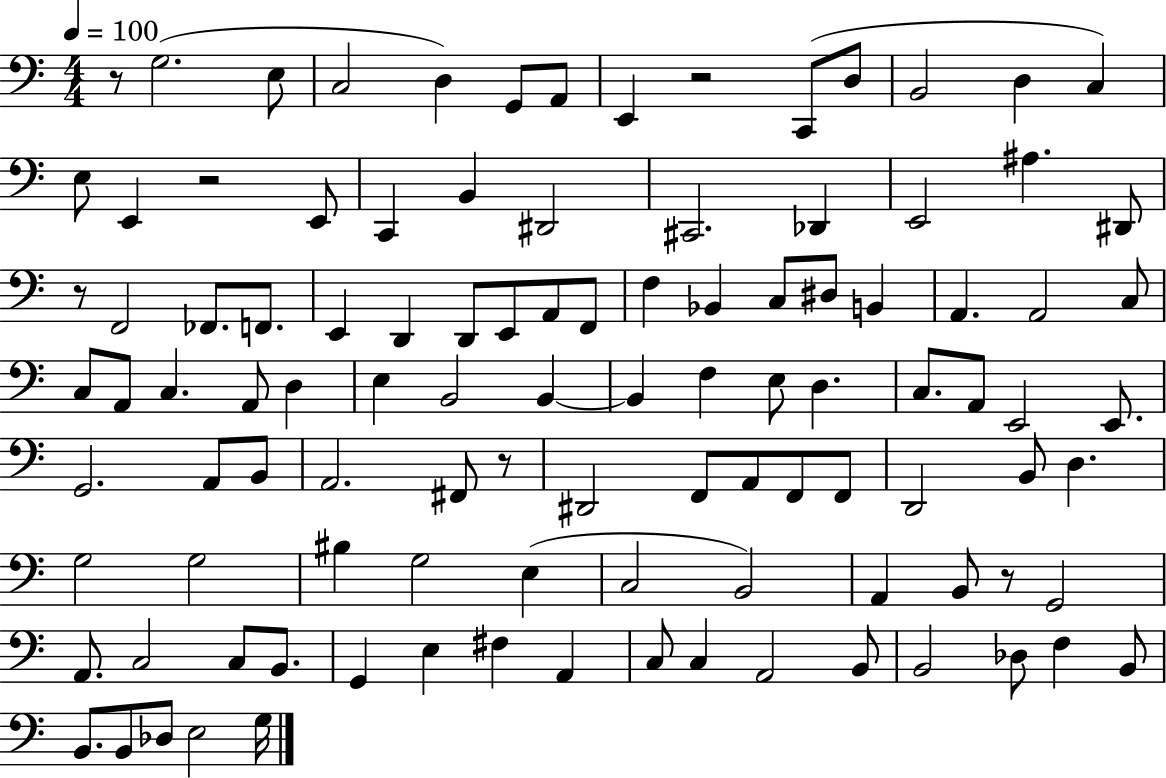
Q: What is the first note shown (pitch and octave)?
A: G3